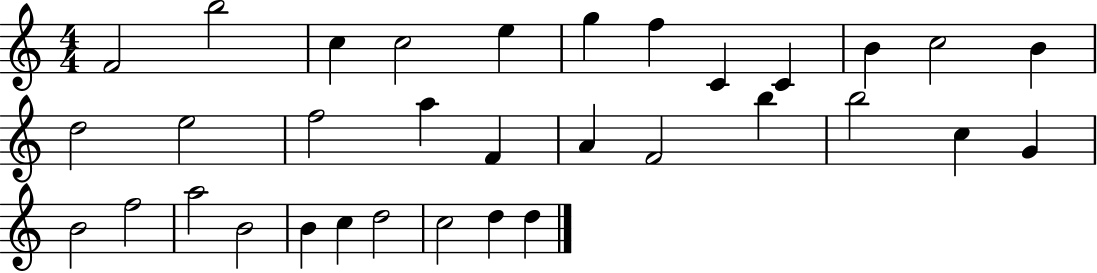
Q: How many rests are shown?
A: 0